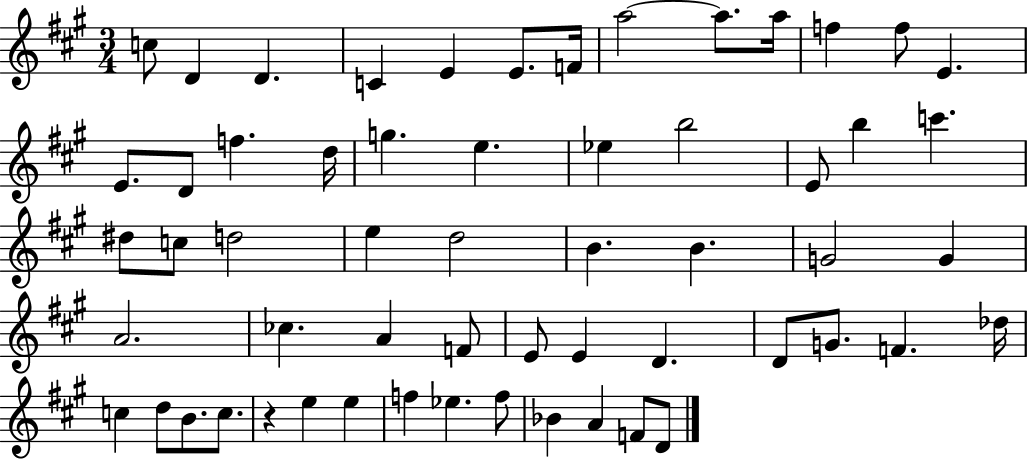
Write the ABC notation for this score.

X:1
T:
M:3/4
L:1/8
K:A
=c D2 D3 | =C2 E2 E3/2 =F/2 | a4- a3/2 a/2 | =f2 =f E3 |
E3/2 D =f3 d/2 | =g3 e3 | _e2 b4 | E b2 =c'3 |
^d =c =d4 | e2 d4 | B3 B3 | =G4 =G2 |
A6 | _c3 A2 =F | E E2 D3 | D =G3/2 =F3 _d/2 |
=c2 d B3/2 =c3/2 | z2 e2 e2 | =f2 _e3 =f | _B2 A2 =F D |]